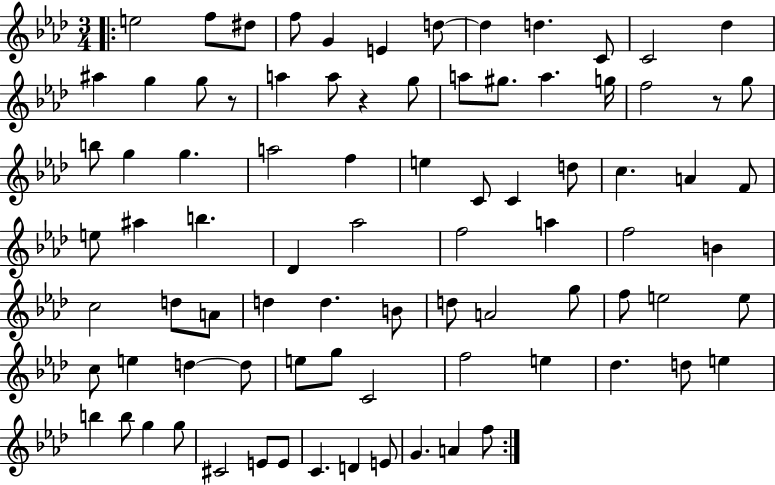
X:1
T:
M:3/4
L:1/8
K:Ab
|: =e4 f ^d | f G2 =E2 =d- | =d2 =d3 C | C4 d2 |
^a2 g2 g z | =a2 =a z2 g | =a ^g3/2 =a3 =g/2 | f4 z g |
=b g2 g3 | =a4 f2 | =e2 C C2 =d | c3 =A2 F |
=e ^a2 =b3 | D2 a4 | f4 =a2 | f4 =B2 |
c4 =d =A | =d2 =d3 =B | =d =A4 g | f =e4 =e |
c =e2 =d2- =d | =e g C4 | f4 =e2 | d3 =d =e2 |
=b2 =b g2 g | ^C4 =E =E | C3 =D2 =E | G3 =A2 f :|